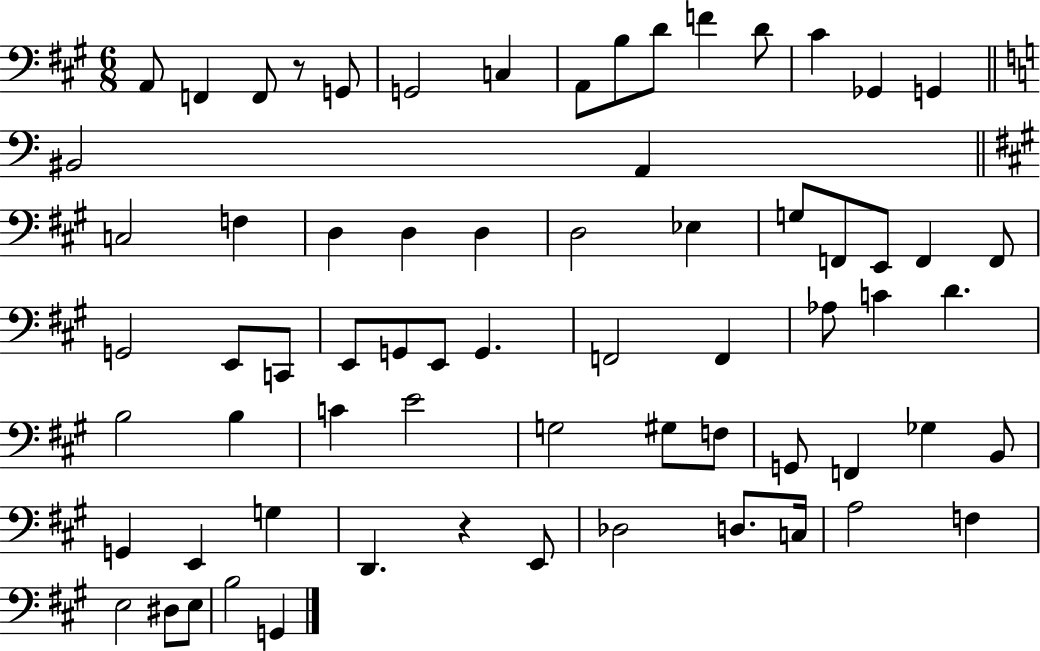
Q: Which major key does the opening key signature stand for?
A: A major